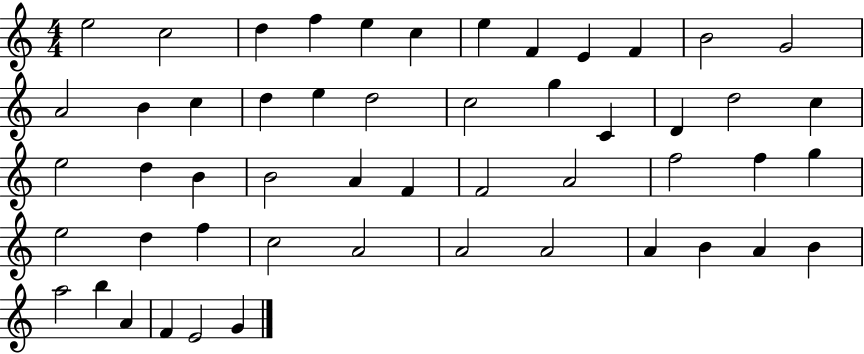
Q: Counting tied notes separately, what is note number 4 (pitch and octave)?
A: F5